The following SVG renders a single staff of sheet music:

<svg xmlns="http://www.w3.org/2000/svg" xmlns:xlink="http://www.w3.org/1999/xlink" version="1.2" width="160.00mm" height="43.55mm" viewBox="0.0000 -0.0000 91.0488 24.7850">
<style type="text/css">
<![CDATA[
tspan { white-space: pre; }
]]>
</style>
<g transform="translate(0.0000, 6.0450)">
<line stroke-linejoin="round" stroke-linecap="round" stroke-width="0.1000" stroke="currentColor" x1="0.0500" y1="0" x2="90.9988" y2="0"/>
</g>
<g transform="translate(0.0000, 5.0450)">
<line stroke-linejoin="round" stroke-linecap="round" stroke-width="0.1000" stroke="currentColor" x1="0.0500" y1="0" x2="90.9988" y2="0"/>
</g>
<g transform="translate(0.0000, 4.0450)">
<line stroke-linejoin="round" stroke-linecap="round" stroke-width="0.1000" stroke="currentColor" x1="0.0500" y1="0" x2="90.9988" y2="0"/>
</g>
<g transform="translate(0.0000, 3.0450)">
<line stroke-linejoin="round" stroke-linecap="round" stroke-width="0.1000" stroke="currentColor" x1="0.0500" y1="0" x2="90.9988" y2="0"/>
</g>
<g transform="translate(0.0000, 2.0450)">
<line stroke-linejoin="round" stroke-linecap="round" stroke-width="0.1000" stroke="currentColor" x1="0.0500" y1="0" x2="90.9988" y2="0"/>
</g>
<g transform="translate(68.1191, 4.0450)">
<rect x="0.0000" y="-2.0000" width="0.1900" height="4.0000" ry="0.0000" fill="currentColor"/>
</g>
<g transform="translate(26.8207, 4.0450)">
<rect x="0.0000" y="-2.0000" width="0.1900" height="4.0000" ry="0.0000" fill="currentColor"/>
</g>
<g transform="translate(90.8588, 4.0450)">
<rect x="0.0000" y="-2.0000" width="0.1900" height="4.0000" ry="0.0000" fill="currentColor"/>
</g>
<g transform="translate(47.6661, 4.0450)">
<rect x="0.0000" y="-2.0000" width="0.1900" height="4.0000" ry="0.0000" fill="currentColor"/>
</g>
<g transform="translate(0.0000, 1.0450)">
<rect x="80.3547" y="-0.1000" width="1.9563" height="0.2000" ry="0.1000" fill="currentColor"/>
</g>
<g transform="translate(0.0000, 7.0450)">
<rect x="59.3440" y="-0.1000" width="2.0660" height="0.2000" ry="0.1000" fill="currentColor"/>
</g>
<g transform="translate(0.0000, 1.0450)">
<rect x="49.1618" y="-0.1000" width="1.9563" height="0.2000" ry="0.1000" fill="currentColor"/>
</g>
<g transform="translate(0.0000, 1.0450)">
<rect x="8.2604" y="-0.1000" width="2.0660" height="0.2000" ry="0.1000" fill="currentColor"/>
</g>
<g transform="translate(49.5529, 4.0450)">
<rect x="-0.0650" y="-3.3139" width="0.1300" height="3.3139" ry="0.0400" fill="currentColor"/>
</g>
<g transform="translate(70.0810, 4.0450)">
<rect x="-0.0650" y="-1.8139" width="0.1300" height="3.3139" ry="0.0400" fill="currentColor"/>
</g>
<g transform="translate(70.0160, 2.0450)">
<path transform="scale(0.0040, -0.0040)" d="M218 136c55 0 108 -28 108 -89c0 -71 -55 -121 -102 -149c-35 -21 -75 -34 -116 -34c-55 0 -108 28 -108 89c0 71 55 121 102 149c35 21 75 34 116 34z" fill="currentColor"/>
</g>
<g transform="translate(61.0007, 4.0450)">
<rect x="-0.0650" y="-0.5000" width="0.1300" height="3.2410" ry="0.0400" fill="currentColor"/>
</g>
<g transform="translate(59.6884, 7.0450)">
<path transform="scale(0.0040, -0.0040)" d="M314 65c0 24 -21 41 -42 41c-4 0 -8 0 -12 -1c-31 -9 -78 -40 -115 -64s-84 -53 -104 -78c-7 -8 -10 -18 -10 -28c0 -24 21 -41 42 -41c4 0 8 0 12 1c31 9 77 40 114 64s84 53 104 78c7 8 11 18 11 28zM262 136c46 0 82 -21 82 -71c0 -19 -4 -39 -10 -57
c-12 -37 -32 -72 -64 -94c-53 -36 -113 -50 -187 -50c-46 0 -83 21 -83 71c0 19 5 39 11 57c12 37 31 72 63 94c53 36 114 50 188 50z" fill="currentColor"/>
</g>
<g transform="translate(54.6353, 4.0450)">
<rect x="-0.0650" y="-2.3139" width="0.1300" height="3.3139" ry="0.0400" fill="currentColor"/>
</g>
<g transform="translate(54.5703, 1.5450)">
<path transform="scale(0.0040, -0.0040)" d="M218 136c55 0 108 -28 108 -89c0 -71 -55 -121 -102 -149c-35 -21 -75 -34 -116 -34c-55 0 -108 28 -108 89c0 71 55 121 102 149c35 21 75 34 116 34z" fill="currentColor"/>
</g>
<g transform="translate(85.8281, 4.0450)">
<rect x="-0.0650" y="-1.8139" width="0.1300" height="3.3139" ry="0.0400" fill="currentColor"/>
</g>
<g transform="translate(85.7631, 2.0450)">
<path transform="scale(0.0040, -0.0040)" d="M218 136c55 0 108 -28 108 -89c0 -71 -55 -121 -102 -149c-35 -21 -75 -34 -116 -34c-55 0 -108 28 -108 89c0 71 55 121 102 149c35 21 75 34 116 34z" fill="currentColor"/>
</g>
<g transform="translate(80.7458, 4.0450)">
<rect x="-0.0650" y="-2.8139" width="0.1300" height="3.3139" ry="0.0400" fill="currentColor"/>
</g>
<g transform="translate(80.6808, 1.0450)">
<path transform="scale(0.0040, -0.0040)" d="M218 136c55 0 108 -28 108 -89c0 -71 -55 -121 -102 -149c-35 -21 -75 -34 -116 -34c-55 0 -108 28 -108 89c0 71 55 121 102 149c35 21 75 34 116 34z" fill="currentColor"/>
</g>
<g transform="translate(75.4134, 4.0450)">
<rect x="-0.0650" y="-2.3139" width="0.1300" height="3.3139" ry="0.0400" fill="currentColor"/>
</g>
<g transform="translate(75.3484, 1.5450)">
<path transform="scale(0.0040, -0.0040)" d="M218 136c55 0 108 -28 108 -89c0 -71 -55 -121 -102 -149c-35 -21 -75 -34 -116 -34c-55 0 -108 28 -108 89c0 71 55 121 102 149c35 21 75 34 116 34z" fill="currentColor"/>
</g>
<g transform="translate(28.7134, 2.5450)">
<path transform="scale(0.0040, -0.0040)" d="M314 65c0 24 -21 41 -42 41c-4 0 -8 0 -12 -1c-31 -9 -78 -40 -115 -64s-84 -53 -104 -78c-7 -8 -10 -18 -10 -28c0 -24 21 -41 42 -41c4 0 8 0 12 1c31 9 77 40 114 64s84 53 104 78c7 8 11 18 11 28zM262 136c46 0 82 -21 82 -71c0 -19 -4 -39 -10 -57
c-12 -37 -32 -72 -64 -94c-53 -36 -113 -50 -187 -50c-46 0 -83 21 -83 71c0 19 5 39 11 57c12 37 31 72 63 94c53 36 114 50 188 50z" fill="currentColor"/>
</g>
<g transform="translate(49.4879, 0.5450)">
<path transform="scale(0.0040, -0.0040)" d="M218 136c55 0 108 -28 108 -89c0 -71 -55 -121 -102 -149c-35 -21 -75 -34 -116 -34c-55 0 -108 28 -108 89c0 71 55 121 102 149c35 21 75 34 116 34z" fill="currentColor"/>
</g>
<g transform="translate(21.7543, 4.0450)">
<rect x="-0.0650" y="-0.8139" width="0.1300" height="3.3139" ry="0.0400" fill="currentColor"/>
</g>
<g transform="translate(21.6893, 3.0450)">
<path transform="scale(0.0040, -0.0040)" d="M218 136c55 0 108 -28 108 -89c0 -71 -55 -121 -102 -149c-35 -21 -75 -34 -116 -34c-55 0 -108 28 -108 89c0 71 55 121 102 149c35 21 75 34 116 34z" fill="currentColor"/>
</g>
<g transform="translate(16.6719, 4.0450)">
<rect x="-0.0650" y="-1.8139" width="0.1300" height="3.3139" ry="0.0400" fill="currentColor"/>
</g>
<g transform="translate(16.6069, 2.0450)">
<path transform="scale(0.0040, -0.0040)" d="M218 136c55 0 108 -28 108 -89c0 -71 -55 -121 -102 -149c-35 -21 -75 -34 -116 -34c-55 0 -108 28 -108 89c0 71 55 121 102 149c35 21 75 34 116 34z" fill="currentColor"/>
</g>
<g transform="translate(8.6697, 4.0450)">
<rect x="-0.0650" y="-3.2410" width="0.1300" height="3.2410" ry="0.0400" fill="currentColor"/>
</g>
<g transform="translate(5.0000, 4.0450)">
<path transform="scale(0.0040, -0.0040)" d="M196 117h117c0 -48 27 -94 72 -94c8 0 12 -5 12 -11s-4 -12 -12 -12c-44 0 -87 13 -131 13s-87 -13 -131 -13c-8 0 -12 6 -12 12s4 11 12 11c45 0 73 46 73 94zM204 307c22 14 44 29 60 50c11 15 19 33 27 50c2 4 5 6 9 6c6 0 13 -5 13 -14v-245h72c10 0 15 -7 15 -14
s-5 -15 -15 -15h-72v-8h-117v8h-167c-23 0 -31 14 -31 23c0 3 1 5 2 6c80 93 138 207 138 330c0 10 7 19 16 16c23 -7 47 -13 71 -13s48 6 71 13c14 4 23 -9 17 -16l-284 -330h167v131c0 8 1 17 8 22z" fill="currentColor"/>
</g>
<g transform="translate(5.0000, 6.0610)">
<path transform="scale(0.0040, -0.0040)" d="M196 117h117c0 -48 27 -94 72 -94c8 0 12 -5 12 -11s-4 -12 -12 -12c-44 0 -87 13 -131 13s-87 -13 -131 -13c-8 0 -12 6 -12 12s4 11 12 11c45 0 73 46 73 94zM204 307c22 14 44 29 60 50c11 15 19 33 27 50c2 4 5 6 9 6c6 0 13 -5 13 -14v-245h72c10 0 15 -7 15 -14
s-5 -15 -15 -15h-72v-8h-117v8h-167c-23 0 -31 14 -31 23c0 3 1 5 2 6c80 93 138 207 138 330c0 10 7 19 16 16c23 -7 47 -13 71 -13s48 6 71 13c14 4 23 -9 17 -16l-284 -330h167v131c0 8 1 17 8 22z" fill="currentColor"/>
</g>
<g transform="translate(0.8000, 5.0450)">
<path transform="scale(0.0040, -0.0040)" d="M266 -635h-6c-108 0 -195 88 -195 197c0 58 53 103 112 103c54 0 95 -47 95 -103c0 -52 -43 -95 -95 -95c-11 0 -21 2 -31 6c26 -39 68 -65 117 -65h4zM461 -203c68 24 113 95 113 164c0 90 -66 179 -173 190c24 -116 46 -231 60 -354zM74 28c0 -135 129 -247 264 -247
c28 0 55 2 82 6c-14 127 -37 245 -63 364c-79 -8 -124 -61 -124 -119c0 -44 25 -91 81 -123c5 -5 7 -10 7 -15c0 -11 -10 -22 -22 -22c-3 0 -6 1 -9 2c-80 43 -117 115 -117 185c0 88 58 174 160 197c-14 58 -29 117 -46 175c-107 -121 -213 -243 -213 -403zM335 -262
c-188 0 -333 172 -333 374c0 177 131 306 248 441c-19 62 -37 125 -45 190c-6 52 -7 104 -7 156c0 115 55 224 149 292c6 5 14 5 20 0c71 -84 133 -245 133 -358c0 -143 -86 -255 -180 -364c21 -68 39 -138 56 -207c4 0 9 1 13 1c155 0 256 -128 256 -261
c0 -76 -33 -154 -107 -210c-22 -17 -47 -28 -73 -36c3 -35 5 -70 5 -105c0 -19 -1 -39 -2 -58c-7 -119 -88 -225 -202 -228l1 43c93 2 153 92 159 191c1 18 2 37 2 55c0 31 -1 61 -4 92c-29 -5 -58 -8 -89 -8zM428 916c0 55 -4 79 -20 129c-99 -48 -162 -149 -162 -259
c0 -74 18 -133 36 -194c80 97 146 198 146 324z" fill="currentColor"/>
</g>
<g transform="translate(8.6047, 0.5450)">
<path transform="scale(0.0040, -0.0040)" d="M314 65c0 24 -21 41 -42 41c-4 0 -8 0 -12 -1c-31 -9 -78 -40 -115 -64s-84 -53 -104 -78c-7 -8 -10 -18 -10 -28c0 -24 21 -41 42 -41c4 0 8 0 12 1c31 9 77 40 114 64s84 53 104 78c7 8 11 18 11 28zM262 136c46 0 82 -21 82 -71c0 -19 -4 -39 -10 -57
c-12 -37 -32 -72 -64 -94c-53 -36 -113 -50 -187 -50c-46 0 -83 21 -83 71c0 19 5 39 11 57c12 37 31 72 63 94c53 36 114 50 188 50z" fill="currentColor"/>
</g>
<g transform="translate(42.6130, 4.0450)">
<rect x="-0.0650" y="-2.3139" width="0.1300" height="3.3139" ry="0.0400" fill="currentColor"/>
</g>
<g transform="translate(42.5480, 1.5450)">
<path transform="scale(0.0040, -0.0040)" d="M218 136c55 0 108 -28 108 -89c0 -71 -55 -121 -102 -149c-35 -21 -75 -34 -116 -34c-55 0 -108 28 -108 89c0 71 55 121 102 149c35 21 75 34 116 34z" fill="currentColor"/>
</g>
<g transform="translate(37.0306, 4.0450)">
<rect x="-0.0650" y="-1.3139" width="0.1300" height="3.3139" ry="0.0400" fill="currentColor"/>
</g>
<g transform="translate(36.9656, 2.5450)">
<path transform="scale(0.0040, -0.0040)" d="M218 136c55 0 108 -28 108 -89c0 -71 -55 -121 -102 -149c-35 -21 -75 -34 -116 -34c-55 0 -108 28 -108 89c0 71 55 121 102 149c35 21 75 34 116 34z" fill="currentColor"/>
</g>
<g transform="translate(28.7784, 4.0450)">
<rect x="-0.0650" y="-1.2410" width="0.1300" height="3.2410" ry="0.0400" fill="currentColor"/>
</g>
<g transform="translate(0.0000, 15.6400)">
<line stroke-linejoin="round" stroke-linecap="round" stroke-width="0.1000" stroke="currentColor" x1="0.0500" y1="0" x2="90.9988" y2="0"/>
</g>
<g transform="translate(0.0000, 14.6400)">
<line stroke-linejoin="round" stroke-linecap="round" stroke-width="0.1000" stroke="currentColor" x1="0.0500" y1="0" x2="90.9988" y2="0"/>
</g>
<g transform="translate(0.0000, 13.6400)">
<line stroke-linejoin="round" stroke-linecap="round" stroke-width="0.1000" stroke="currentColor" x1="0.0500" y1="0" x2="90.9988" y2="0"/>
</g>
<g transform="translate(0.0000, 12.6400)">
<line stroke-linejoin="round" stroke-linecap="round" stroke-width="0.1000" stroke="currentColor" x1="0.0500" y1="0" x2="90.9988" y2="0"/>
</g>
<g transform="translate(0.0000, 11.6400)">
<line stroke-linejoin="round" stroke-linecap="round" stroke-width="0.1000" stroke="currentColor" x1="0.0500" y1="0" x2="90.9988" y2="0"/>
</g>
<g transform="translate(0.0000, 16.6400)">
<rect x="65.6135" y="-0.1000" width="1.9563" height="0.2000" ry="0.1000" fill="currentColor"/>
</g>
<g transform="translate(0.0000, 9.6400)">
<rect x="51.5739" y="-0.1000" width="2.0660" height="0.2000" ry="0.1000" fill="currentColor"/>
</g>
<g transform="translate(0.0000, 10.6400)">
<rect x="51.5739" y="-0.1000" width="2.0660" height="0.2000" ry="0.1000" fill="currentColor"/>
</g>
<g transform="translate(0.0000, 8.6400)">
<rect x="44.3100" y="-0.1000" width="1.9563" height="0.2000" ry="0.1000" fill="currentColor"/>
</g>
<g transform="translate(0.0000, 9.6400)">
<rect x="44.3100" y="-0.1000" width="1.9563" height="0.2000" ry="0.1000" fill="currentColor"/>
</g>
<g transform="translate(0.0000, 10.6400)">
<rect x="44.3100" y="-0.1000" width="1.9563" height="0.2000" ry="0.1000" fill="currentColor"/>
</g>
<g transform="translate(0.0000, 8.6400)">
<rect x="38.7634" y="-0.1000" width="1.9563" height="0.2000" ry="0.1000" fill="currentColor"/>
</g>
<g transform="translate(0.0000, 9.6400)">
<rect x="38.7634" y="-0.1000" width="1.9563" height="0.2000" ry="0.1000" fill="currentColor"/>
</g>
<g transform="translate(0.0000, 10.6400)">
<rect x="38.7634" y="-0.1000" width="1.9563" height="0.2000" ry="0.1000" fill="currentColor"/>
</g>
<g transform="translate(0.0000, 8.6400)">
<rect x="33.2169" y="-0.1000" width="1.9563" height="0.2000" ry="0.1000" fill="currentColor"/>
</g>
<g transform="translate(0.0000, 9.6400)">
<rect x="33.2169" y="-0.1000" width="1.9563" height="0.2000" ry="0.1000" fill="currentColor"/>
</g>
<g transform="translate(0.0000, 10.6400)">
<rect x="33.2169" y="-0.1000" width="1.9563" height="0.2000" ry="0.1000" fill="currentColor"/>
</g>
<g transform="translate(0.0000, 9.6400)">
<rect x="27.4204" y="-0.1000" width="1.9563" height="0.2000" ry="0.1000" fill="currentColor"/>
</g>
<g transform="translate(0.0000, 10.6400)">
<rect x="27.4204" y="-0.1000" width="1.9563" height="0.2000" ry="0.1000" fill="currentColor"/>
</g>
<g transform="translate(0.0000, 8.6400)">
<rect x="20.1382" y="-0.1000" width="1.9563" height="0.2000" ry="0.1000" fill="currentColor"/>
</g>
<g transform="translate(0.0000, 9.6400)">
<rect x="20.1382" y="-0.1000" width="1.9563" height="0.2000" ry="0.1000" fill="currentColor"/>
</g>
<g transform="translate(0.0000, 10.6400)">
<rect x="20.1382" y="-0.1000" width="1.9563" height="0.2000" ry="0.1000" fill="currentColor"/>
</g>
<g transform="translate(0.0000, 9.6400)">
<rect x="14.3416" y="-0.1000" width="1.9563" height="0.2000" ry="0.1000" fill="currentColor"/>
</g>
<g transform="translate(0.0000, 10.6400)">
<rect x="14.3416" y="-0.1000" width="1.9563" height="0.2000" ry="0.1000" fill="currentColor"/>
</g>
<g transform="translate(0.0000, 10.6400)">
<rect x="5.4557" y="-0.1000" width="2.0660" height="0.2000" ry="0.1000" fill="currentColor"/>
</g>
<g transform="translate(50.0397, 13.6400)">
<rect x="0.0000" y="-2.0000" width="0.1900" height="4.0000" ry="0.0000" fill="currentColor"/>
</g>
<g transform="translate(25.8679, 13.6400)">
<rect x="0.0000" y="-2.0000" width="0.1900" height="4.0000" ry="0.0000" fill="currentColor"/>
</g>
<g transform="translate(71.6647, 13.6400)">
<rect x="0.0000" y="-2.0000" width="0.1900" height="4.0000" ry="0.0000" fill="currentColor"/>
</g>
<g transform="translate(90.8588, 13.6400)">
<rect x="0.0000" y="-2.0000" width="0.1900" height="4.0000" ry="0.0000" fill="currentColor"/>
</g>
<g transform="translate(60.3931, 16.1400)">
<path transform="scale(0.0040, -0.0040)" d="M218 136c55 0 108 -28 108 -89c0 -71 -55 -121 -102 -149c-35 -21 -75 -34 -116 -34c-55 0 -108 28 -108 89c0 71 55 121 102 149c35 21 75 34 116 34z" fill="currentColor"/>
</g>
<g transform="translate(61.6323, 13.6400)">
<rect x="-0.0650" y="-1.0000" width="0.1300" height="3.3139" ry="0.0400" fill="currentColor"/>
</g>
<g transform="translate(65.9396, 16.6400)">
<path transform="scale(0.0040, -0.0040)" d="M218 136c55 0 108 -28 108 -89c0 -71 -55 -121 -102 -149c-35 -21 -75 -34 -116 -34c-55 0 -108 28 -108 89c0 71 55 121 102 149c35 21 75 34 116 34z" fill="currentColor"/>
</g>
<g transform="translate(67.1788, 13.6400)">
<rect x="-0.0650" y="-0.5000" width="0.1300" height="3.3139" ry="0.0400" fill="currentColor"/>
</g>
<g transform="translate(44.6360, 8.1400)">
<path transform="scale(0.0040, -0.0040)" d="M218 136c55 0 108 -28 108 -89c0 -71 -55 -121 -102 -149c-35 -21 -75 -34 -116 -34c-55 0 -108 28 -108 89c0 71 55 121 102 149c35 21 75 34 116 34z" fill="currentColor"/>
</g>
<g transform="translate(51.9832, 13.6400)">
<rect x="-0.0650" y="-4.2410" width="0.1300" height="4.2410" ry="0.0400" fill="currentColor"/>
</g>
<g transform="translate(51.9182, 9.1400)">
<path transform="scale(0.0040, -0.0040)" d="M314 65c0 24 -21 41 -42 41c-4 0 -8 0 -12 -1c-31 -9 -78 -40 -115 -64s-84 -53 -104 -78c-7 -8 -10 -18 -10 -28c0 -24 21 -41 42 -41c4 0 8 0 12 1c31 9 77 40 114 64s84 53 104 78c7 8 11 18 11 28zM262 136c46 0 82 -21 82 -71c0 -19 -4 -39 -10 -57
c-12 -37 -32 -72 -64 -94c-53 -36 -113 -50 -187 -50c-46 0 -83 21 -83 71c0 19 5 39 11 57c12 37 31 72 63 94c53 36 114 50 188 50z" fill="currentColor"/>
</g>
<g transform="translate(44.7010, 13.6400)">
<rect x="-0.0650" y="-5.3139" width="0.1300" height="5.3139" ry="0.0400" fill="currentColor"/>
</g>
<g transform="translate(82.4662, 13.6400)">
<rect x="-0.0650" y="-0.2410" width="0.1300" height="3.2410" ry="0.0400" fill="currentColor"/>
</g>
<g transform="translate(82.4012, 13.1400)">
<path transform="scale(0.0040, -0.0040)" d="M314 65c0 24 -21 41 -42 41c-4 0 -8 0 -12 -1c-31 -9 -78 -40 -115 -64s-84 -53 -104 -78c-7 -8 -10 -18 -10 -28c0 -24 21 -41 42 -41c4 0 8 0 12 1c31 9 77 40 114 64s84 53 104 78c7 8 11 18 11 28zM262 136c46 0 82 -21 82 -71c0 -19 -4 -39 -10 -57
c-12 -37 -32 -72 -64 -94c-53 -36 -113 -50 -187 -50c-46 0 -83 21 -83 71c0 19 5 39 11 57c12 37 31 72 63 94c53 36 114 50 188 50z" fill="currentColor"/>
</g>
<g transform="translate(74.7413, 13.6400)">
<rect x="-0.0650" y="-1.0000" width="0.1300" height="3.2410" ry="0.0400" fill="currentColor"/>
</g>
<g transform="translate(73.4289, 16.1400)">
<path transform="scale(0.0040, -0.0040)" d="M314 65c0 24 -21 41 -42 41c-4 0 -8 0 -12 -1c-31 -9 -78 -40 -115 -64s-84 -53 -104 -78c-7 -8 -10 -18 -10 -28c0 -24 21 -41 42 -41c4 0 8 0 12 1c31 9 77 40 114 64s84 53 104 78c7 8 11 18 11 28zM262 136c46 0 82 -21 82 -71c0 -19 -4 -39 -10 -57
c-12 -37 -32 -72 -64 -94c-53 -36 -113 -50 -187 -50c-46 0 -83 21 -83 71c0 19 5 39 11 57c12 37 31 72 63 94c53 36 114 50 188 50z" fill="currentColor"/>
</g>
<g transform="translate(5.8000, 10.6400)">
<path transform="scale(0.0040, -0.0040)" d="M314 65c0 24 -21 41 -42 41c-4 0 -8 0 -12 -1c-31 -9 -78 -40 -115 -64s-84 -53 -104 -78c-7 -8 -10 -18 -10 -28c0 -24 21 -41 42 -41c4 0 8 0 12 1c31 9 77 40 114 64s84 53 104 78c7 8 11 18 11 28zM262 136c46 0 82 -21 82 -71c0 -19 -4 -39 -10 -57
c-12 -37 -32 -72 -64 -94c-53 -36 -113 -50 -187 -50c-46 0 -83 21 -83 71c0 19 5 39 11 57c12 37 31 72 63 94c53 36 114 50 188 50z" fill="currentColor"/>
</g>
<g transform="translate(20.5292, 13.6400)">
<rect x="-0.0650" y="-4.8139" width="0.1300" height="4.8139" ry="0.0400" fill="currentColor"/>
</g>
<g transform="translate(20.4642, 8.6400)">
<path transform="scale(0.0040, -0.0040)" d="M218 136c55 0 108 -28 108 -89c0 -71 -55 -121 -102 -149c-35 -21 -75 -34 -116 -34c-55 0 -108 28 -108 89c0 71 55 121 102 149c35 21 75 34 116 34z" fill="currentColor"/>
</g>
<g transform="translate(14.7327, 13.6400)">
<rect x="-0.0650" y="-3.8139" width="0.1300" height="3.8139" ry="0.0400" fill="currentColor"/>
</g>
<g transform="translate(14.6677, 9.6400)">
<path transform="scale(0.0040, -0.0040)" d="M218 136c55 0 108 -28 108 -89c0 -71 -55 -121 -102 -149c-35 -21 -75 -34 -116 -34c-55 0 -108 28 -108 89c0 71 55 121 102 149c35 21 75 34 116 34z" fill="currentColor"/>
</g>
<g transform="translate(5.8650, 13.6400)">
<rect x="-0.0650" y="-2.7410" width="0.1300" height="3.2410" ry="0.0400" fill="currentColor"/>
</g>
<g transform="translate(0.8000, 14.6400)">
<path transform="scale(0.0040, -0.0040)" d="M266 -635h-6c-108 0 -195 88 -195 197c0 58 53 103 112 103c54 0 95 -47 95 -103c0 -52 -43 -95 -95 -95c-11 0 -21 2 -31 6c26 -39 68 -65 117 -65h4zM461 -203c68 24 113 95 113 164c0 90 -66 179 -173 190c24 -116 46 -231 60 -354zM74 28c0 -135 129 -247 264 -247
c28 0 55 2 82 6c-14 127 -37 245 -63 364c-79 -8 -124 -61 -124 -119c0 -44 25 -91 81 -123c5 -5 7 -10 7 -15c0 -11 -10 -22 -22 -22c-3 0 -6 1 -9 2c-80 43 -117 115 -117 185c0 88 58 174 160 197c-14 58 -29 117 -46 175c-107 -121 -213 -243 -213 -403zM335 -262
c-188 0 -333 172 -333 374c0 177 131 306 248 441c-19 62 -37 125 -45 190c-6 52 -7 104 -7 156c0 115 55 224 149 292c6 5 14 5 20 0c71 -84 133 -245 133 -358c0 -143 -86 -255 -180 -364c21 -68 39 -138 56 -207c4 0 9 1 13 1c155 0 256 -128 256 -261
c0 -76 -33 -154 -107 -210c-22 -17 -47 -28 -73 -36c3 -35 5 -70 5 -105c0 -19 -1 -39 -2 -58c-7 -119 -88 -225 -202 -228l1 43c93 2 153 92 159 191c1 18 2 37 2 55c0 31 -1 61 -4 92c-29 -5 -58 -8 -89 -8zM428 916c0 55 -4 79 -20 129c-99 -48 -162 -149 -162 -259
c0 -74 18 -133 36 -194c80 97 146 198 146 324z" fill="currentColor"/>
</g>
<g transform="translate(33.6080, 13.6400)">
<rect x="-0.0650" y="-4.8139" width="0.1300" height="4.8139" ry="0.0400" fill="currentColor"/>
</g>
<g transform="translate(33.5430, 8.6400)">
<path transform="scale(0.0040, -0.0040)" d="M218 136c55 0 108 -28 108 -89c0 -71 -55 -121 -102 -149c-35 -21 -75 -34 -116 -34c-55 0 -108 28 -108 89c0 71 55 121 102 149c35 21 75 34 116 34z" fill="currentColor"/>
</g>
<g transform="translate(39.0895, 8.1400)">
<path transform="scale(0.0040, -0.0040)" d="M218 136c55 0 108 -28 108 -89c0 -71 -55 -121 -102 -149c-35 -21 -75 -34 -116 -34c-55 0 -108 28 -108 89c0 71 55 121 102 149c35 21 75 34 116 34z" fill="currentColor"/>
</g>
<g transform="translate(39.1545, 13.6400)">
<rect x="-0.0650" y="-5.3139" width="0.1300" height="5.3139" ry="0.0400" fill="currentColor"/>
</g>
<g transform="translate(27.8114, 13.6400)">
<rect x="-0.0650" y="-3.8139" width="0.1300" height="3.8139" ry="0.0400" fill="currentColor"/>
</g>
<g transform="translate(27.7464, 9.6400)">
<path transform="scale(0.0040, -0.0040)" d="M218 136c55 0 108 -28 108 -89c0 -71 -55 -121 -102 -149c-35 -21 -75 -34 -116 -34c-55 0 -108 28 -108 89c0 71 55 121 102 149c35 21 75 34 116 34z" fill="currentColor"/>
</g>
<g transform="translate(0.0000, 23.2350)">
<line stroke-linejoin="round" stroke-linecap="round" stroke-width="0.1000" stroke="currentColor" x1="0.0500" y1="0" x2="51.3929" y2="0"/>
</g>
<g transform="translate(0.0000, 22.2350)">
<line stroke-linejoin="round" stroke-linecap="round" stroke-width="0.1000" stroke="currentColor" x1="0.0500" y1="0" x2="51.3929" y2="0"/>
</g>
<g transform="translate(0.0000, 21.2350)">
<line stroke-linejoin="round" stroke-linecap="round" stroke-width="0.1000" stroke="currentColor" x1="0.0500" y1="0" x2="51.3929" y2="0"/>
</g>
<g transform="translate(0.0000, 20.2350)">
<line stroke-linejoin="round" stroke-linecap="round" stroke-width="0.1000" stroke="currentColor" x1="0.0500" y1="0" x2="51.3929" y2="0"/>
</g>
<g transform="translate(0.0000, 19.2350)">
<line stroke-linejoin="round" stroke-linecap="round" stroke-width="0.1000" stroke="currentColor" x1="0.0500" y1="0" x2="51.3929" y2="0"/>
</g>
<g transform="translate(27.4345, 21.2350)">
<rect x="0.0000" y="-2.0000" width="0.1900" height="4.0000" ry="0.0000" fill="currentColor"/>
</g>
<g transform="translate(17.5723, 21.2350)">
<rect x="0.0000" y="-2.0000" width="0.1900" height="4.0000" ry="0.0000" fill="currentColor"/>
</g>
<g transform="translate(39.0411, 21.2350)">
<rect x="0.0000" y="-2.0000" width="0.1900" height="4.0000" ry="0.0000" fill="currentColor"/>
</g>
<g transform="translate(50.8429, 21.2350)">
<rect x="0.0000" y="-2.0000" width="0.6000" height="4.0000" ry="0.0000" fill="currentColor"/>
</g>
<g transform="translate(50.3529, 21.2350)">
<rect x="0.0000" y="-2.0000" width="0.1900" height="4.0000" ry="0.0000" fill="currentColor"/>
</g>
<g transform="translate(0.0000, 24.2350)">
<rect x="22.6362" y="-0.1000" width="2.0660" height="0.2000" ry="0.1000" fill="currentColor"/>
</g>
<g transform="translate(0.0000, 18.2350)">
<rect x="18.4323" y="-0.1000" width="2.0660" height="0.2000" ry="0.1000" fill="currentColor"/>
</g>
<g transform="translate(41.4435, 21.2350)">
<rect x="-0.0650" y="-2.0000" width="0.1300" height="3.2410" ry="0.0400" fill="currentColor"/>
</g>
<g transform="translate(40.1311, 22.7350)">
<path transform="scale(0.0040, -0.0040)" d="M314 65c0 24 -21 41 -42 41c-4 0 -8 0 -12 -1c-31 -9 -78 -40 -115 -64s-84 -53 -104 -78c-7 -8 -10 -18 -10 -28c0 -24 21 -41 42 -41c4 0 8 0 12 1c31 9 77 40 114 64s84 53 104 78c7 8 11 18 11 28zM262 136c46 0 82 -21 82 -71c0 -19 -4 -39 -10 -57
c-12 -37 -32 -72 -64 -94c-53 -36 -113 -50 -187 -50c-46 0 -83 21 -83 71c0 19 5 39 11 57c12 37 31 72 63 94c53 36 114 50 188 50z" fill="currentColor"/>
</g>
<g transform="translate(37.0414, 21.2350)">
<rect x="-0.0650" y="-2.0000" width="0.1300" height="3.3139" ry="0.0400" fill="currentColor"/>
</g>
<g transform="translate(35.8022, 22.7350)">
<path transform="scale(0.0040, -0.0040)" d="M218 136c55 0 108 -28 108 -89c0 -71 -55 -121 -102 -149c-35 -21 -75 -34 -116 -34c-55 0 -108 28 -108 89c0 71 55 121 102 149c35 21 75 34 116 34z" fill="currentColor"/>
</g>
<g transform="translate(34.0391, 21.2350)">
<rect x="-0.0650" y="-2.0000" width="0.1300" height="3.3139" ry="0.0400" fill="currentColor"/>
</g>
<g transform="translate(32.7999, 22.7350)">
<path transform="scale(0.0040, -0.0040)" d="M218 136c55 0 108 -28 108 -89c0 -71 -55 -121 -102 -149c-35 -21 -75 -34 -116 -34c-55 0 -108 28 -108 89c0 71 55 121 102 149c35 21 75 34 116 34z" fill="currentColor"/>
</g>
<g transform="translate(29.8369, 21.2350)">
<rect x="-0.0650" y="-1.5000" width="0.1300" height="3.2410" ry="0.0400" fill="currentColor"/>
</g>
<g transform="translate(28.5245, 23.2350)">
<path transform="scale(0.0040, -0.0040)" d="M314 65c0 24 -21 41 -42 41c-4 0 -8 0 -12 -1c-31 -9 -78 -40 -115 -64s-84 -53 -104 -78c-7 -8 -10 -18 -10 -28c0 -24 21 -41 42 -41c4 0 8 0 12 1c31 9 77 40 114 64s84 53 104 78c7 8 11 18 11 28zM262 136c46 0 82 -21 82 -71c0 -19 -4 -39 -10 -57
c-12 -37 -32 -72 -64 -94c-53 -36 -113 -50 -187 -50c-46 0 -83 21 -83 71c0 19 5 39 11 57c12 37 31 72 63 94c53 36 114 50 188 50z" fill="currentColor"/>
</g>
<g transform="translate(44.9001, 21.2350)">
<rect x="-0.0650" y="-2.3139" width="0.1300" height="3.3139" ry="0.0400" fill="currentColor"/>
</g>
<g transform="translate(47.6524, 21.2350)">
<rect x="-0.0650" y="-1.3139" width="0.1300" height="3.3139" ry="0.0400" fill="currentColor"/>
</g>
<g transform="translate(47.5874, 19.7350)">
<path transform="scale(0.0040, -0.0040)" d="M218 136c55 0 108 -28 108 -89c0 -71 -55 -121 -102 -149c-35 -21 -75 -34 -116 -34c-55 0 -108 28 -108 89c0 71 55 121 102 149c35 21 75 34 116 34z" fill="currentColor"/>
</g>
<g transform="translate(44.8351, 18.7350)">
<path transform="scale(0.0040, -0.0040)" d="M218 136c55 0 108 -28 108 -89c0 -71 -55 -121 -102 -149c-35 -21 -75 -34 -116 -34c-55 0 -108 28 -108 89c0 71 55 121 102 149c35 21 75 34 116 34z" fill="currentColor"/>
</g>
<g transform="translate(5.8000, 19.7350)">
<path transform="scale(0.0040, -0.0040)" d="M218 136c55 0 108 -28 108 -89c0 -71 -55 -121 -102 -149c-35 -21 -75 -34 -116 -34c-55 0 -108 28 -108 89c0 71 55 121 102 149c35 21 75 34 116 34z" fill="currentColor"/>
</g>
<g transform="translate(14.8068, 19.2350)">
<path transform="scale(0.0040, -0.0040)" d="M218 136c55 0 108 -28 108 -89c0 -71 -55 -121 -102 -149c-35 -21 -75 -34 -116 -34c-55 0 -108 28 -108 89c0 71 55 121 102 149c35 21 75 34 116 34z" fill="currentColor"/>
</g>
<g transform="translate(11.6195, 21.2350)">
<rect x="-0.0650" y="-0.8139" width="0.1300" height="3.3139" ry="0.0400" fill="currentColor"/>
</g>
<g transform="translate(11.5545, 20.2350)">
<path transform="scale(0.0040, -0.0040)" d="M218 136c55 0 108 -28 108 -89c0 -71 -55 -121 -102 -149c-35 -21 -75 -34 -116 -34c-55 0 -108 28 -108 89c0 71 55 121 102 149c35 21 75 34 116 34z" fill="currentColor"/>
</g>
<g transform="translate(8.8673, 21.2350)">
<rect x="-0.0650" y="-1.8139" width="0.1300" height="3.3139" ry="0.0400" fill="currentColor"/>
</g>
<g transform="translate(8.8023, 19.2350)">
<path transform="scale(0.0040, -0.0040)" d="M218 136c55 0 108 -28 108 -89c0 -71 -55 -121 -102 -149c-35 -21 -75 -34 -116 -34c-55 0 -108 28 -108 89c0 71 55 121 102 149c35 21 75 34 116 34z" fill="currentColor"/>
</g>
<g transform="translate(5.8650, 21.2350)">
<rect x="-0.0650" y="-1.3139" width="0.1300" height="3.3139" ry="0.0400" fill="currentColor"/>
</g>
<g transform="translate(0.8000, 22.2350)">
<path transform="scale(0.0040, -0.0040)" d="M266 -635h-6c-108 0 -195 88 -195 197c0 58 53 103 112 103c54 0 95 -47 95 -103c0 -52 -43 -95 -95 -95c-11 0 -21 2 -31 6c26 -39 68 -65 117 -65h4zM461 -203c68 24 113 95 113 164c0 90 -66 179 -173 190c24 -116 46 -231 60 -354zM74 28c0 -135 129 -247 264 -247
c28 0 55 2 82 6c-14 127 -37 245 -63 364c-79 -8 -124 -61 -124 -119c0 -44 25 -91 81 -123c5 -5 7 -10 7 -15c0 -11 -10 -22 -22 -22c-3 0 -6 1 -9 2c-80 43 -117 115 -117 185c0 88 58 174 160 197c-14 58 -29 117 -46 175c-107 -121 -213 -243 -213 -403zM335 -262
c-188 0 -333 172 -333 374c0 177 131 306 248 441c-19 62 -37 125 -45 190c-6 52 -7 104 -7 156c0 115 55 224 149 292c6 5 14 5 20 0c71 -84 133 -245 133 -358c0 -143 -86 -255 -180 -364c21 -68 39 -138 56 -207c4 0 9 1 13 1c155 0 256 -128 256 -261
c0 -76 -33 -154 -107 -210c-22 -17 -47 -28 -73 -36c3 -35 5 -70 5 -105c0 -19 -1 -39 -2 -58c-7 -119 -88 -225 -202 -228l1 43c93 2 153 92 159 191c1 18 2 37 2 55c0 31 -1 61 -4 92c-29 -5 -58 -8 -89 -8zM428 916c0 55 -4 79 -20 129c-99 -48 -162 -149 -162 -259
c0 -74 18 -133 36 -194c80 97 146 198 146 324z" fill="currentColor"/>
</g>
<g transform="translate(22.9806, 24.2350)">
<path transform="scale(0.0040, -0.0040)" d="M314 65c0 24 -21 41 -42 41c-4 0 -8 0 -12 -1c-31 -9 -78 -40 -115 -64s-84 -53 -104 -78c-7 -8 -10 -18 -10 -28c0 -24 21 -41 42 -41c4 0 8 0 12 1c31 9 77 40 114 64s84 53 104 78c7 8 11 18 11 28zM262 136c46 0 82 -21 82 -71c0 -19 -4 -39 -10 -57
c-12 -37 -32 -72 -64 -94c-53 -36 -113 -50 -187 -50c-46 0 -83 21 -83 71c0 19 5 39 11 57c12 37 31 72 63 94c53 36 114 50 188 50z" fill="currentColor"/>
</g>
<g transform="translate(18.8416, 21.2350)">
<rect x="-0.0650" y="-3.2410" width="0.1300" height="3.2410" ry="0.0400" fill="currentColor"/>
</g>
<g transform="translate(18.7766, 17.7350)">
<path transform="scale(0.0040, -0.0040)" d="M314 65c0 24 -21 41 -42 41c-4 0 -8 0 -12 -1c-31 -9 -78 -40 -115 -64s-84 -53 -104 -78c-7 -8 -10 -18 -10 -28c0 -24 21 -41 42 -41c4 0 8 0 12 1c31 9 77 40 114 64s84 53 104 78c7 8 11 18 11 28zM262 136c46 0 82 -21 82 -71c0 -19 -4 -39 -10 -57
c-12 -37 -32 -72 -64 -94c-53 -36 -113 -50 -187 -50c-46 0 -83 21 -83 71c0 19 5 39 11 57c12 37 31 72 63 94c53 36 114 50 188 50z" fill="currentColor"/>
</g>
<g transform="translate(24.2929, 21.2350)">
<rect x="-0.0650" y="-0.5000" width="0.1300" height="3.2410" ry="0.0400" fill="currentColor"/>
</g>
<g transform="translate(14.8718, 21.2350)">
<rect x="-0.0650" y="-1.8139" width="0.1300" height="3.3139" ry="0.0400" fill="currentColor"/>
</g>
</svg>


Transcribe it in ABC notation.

X:1
T:
M:4/4
L:1/8
K:C
b4 f2 d2 | e4 e2 g2 | b2 g2 C4 | f2 g2 a2 f2 |
a4 c'2 e'2 | c'2 e'2 f'2 f'2 | d'4 D2 C2 | D4 c4 |
e2 f2 d2 f2 | b4 C4 | E4 F2 F2 | F4 g2 e2 |]